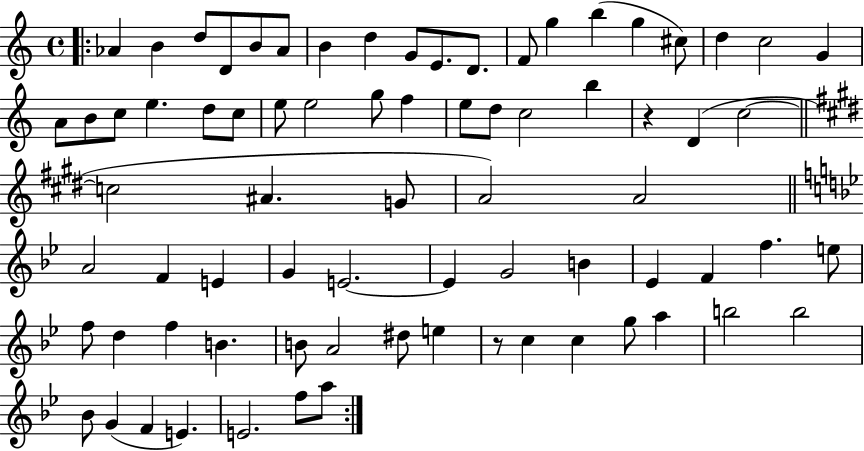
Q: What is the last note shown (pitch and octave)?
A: A5